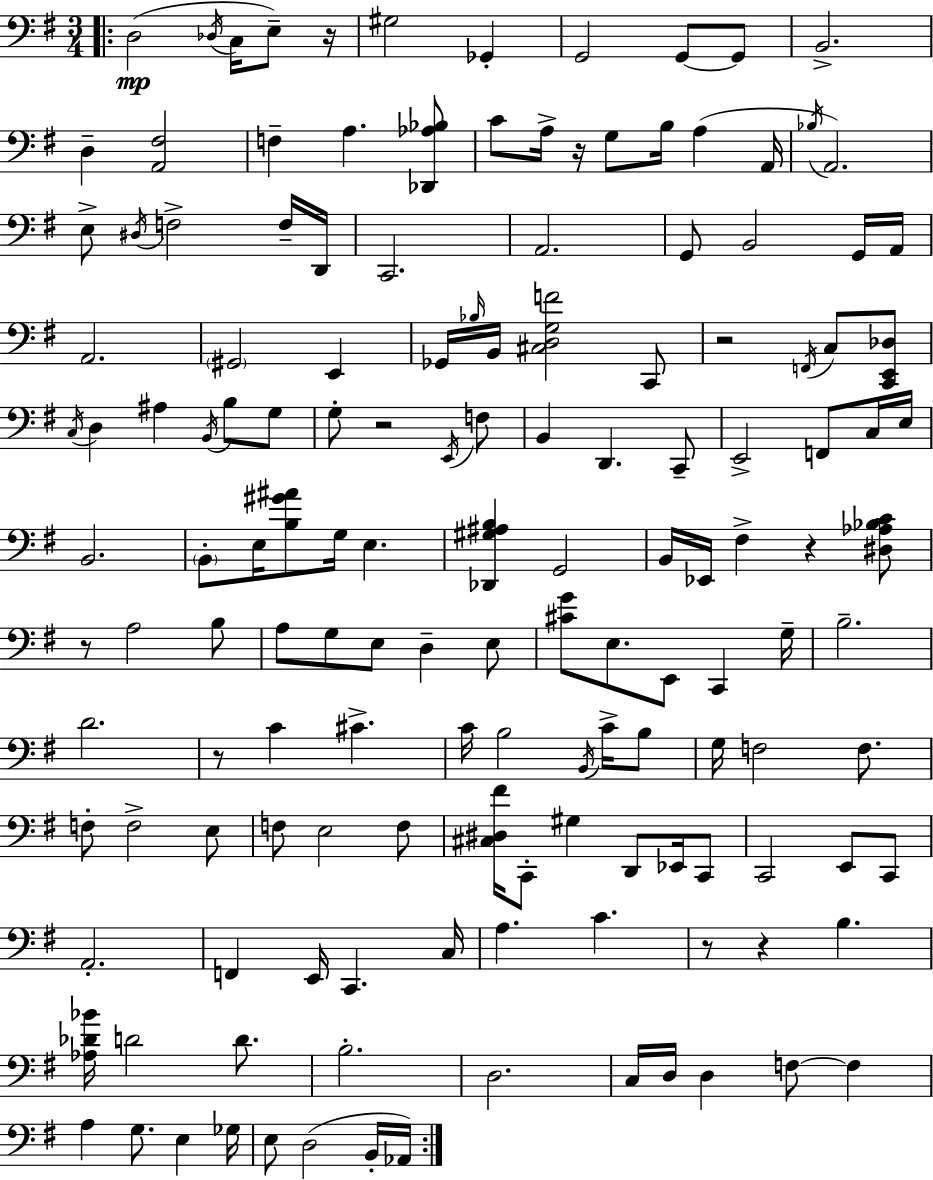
D3/h {Db3/s} C3/s E3/e R/s G#3/h Gb2/q G2/h G2/e G2/e B2/h. D3/q [A2,F#3]/h F3/q A3/q. [Db2,Ab3,Bb3]/e C4/e A3/s R/s G3/e B3/s A3/q A2/s {Bb3/s} A2/h. E3/e {D#3/s} F3/h F3/s D2/s C2/h. A2/h. G2/e B2/h G2/s A2/s A2/h. G#2/h E2/q Gb2/s {Bb3/s} B2/s [C#3,D3,G3,F4]/h C2/e R/h {F2/s} C3/e [C2,E2,Db3]/e {C3/s} D3/q A#3/q {B2/s} B3/e G3/e G3/e R/h {E2/s} F3/e B2/q D2/q. C2/e E2/h F2/e C3/s E3/s B2/h. B2/e E3/s [B3,G#4,A#4]/e G3/s E3/q. [Db2,G#3,A#3,B3]/q G2/h B2/s Eb2/s F#3/q R/q [D#3,Ab3,Bb3,C4]/e R/e A3/h B3/e A3/e G3/e E3/e D3/q E3/e [C#4,G4]/e E3/e. E2/e C2/q G3/s B3/h. D4/h. R/e C4/q C#4/q. C4/s B3/h {B2/s} C4/s B3/e G3/s F3/h F3/e. F3/e F3/h E3/e F3/e E3/h F3/e [C#3,D#3,F#4]/s C2/e G#3/q D2/e Eb2/s C2/e C2/h E2/e C2/e A2/h. F2/q E2/s C2/q. C3/s A3/q. C4/q. R/e R/q B3/q. [Ab3,Db4,Bb4]/s D4/h D4/e. B3/h. D3/h. C3/s D3/s D3/q F3/e F3/q A3/q G3/e. E3/q Gb3/s E3/e D3/h B2/s Ab2/s